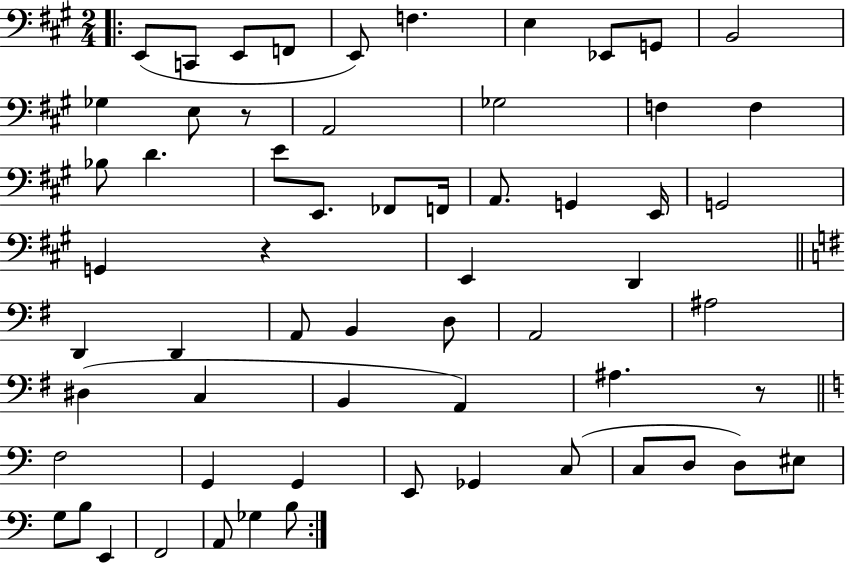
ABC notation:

X:1
T:
M:2/4
L:1/8
K:A clef=bass
|: (E,, =C,, E,, =F,, | E,,) =F,3 | E,2 _E,, =G,, | B,,4 |
_G,2 E, z | A,,4 | _G,4 | =F,2 =F,2 |
_B, D3 | E E,,3/2 _F,, =F,,/2 | A,,3/2 =G,,2 E,,/2 | =G,,4 |
=G,,2 z2 | E,,2 D,,2 ||
K:G clef=bass
D,,2 D,,2 | A,, B,,2 D, | A,,4 | ^A,4 |
(^D,2 C,2 | B,,2 A,,2) | ^A,3 z ||
K:C clef=bass
F,4 | G,,2 G,,2 | E,, _G,,2 (C, | C, D, D,) ^E, |
G, B, E,,2 | F,,4 | A,, _G,2 B, :|